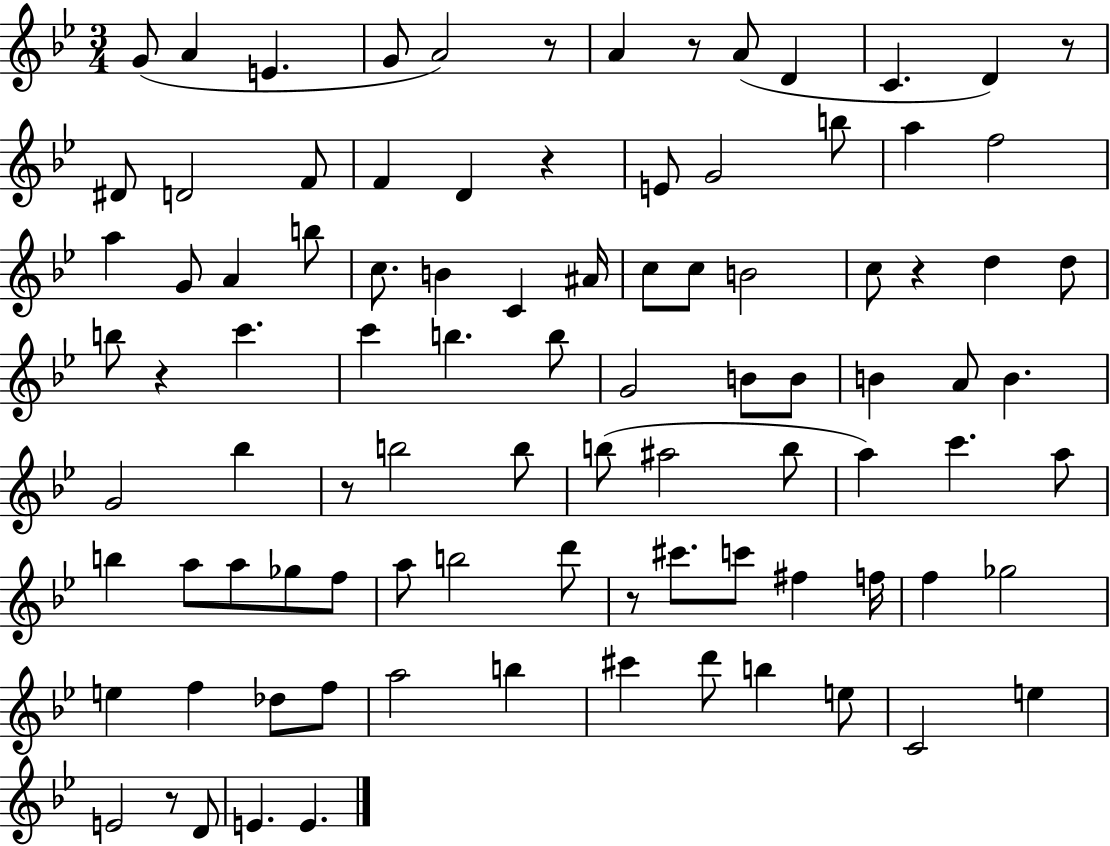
G4/e A4/q E4/q. G4/e A4/h R/e A4/q R/e A4/e D4/q C4/q. D4/q R/e D#4/e D4/h F4/e F4/q D4/q R/q E4/e G4/h B5/e A5/q F5/h A5/q G4/e A4/q B5/e C5/e. B4/q C4/q A#4/s C5/e C5/e B4/h C5/e R/q D5/q D5/e B5/e R/q C6/q. C6/q B5/q. B5/e G4/h B4/e B4/e B4/q A4/e B4/q. G4/h Bb5/q R/e B5/h B5/e B5/e A#5/h B5/e A5/q C6/q. A5/e B5/q A5/e A5/e Gb5/e F5/e A5/e B5/h D6/e R/e C#6/e. C6/e F#5/q F5/s F5/q Gb5/h E5/q F5/q Db5/e F5/e A5/h B5/q C#6/q D6/e B5/q E5/e C4/h E5/q E4/h R/e D4/e E4/q. E4/q.